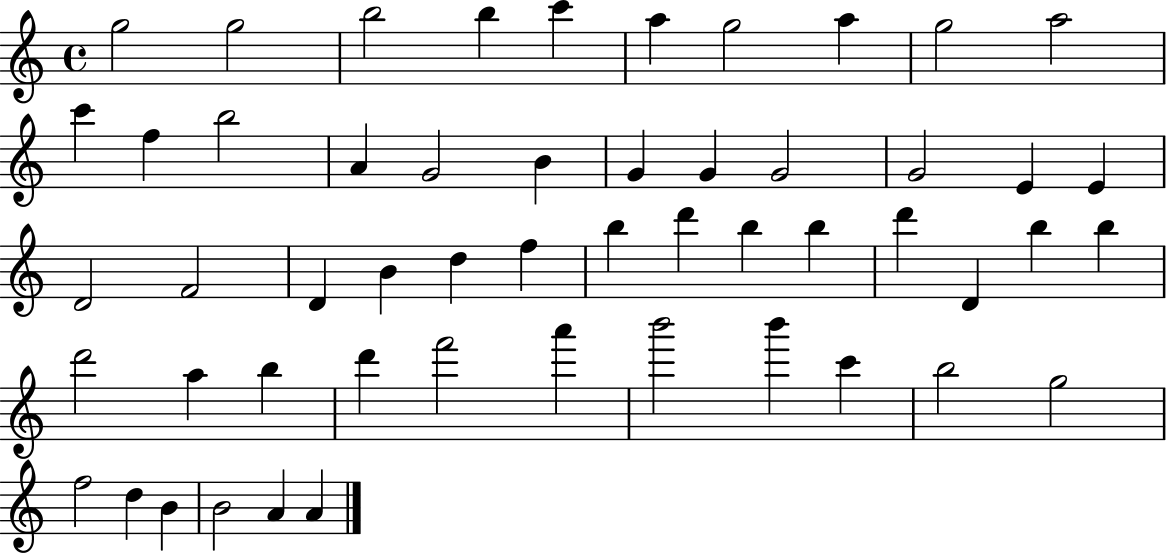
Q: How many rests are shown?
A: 0